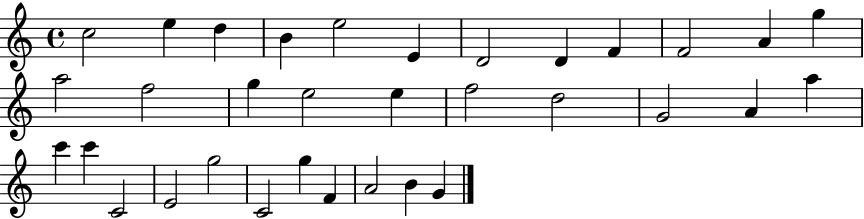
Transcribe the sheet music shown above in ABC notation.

X:1
T:
M:C
L:1/8
K:C
c4 e2 d2 | B2 e4 E2 | D4 D2 F2 | F4 A2 g2 |
a4 f4 | g2 e4 e2 | f4 d4 | G4 A2 a2 |
c'2 c'2 C4 | E4 g4 | C4 g2 F2 | A4 B2 G2 |]